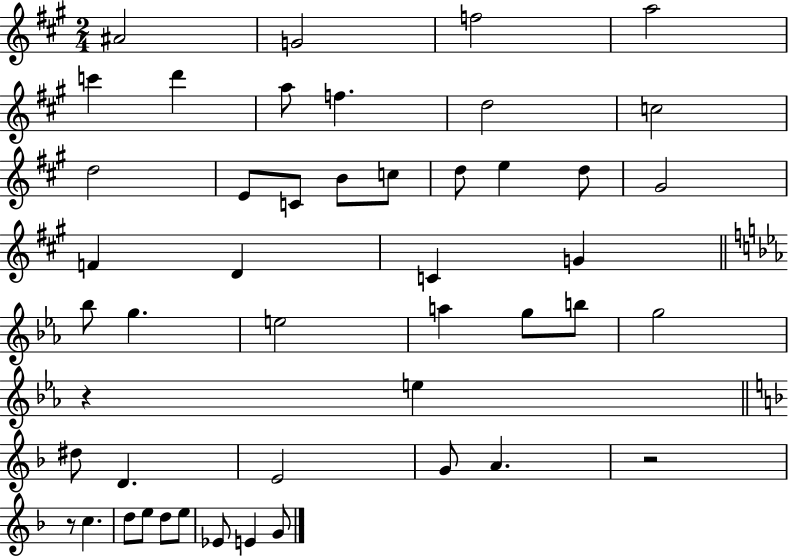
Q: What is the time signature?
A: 2/4